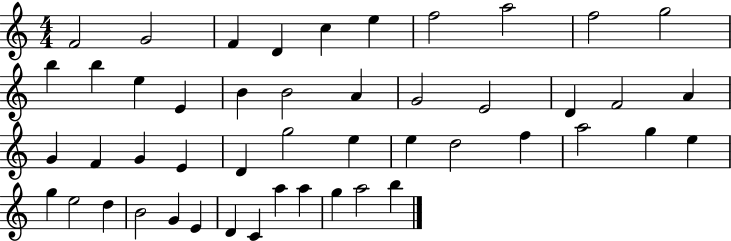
{
  \clef treble
  \numericTimeSignature
  \time 4/4
  \key c \major
  f'2 g'2 | f'4 d'4 c''4 e''4 | f''2 a''2 | f''2 g''2 | \break b''4 b''4 e''4 e'4 | b'4 b'2 a'4 | g'2 e'2 | d'4 f'2 a'4 | \break g'4 f'4 g'4 e'4 | d'4 g''2 e''4 | e''4 d''2 f''4 | a''2 g''4 e''4 | \break g''4 e''2 d''4 | b'2 g'4 e'4 | d'4 c'4 a''4 a''4 | g''4 a''2 b''4 | \break \bar "|."
}